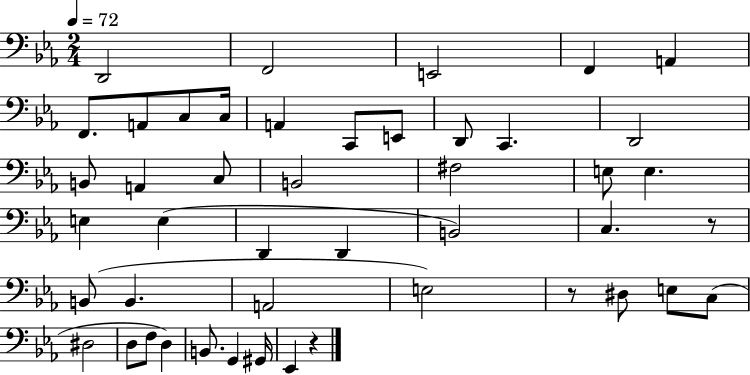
D2/h F2/h E2/h F2/q A2/q F2/e. A2/e C3/e C3/s A2/q C2/e E2/e D2/e C2/q. D2/h B2/e A2/q C3/e B2/h F#3/h E3/e E3/q. E3/q E3/q D2/q D2/q B2/h C3/q. R/e B2/e B2/q. A2/h E3/h R/e D#3/e E3/e C3/e D#3/h D3/e F3/e D3/q B2/e. G2/q G#2/s Eb2/q R/q